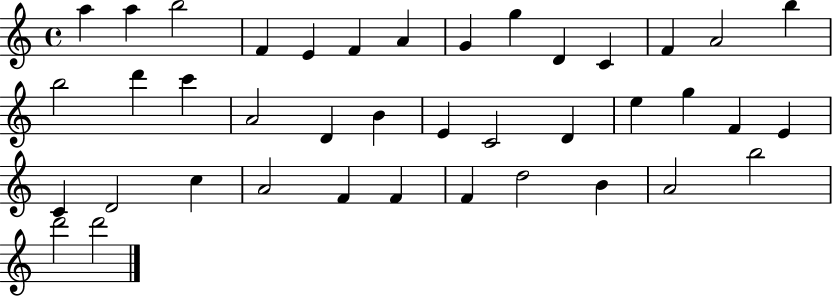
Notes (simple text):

A5/q A5/q B5/h F4/q E4/q F4/q A4/q G4/q G5/q D4/q C4/q F4/q A4/h B5/q B5/h D6/q C6/q A4/h D4/q B4/q E4/q C4/h D4/q E5/q G5/q F4/q E4/q C4/q D4/h C5/q A4/h F4/q F4/q F4/q D5/h B4/q A4/h B5/h D6/h D6/h